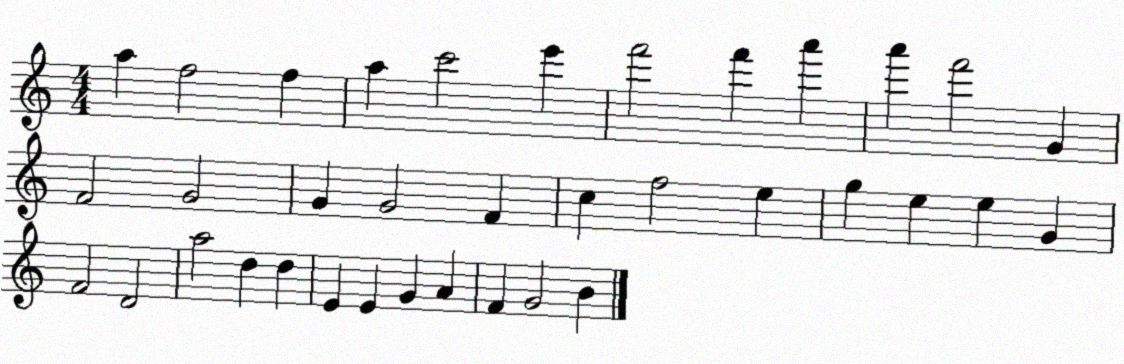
X:1
T:
M:4/4
L:1/8
K:C
a2 f4 f2 | a2 c'4 e'2 | f'4 f'2 a'2 | a'2 f'4 G2 |
F4 G4 | G2 G4 F2 | c2 f4 e2 | g2 e2 e2 G2 |
F4 D4 | a4 d2 d2 | E2 E2 G2 A2 | F2 G4 B2 |]